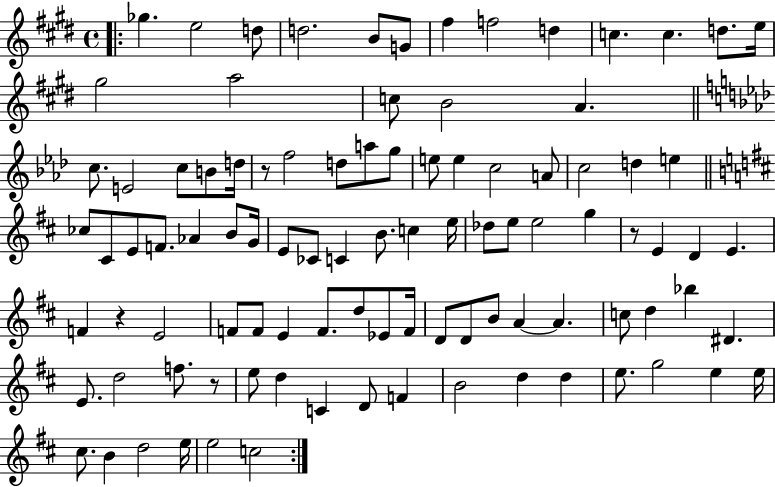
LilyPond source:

{
  \clef treble
  \time 4/4
  \defaultTimeSignature
  \key e \major
  \repeat volta 2 { \bar ".|:" ges''4. e''2 d''8 | d''2. b'8 g'8 | fis''4 f''2 d''4 | c''4. c''4. d''8. e''16 | \break gis''2 a''2 | c''8 b'2 a'4. | \bar "||" \break \key aes \major c''8. e'2 c''8 b'8 d''16 | r8 f''2 d''8 a''8 g''8 | e''8 e''4 c''2 a'8 | c''2 d''4 e''4 | \break \bar "||" \break \key d \major ces''8 cis'8 e'8 f'8. aes'4 b'8 g'16 | e'8 ces'8 c'4 b'8. c''4 e''16 | des''8 e''8 e''2 g''4 | r8 e'4 d'4 e'4. | \break f'4 r4 e'2 | f'8 f'8 e'4 f'8. d''8 ees'8 f'16 | d'8 d'8 b'8 a'4~ a'4. | c''8 d''4 bes''4 dis'4. | \break e'8. d''2 f''8. r8 | e''8 d''4 c'4 d'8 f'4 | b'2 d''4 d''4 | e''8. g''2 e''4 e''16 | \break cis''8. b'4 d''2 e''16 | e''2 c''2 | }
}